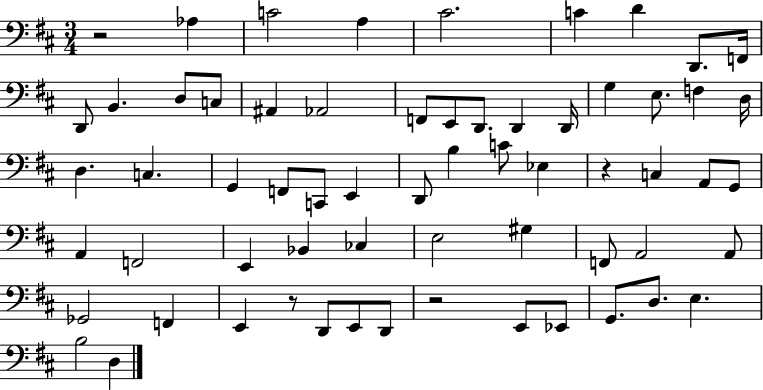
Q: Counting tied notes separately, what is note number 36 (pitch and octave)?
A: G2